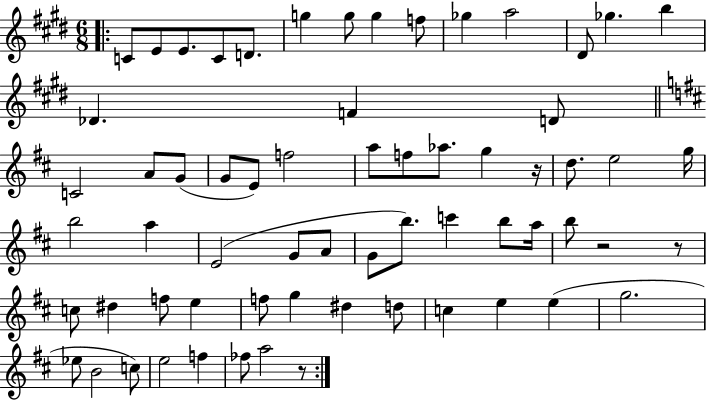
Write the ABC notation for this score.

X:1
T:
M:6/8
L:1/8
K:E
|: =C E E3/2 =C =D3/2 | =g2 =g =g2 =f | _g2 a4 | D _g3 b2 |
_D3 =F2 =D ||
K:D
=C4 A (G | G E) =f4 | a =f _a3/2 g2 z/2 | d3/2 e4 g/2 |
b4 a2 | (E4 G A | G b3/2) =c'2 b a/2 | b z4 z |
=c ^d2 =f e2 | =f g2 ^d2 =d | =c2 e2 (e2 | g6 |
_e B4 =c) | e4 =f2 | _f a4 z :|